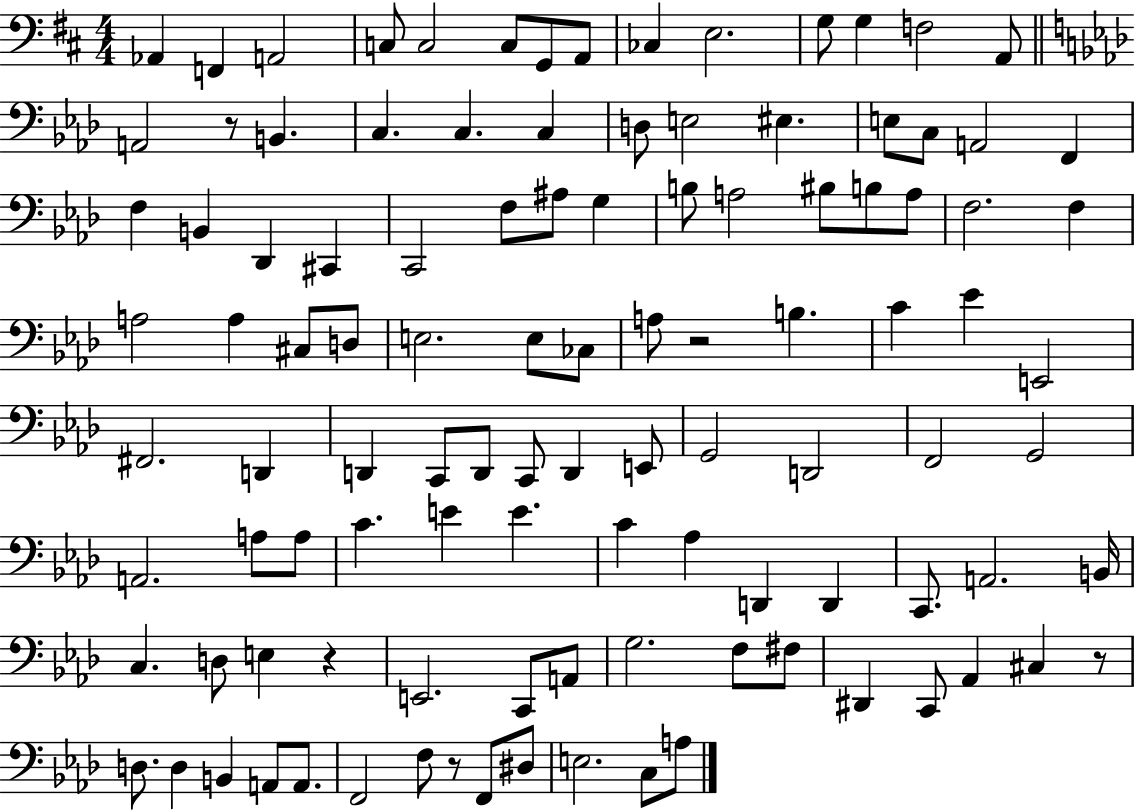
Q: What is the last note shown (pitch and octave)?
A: A3